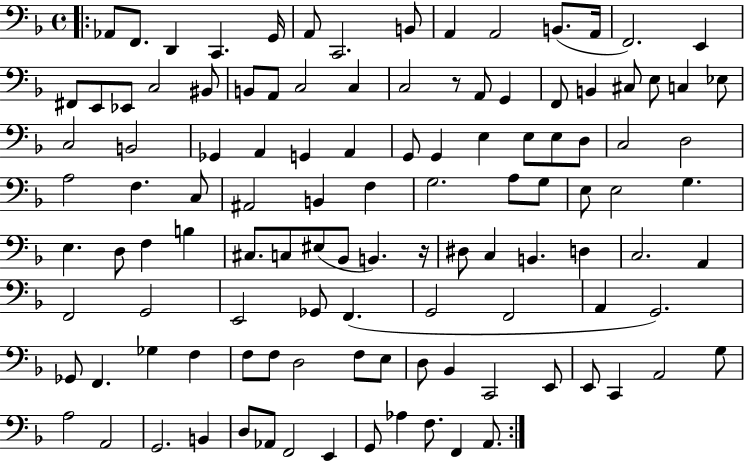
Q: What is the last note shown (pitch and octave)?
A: A2